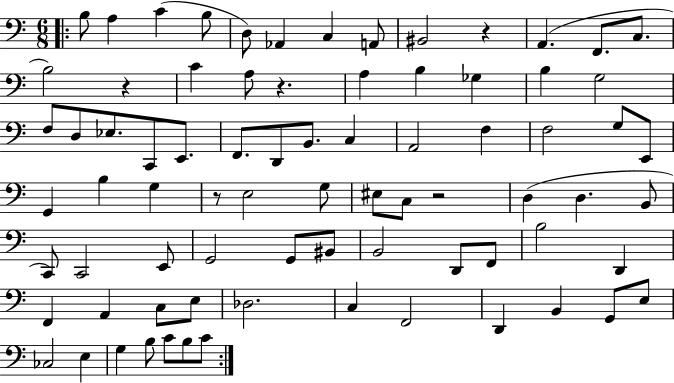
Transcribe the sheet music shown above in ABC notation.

X:1
T:
M:6/8
L:1/8
K:C clef=bass
|: B, A,2 (C2 B, | D,) _A,,2 C,2 =A,, | ^B,,4 z2 | (A,,3 F,,3/2 C,3/2 |
B,4) z2 | C2 A, z3 | A,2 B,2 _G,2 | B,2 G,4 |
F, D, _E,3/2 C,, =E,,3/2 | F,,3/2 D,, B,,3/2 C,2 | A,,4 F,2 | F,4 G, E,, |
G,,2 B,2 G,2 | z E,4 G, | ^E, C, z4 | (D,2 D,3 B,, |
C,,) C,,4 E,, | G,,4 G,, ^B,, | B,,4 D,, F,, | B,4 D,,2 |
F,,2 A,,2 C, E, | _D,6 | C,2 F,,4 | D,,2 B,,2 G,, E, |
_C,4 E,2 | G,2 B, C B, C :|